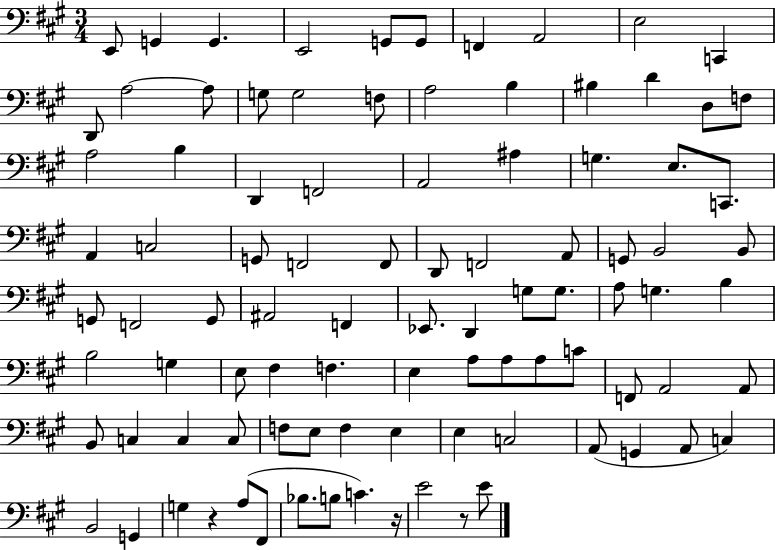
{
  \clef bass
  \numericTimeSignature
  \time 3/4
  \key a \major
  e,8 g,4 g,4. | e,2 g,8 g,8 | f,4 a,2 | e2 c,4 | \break d,8 a2~ a8 | g8 g2 f8 | a2 b4 | bis4 d'4 d8 f8 | \break a2 b4 | d,4 f,2 | a,2 ais4 | g4. e8. c,8. | \break a,4 c2 | g,8 f,2 f,8 | d,8 f,2 a,8 | g,8 b,2 b,8 | \break g,8 f,2 g,8 | ais,2 f,4 | ees,8. d,4 g8 g8. | a8 g4. b4 | \break b2 g4 | e8 fis4 f4. | e4 a8 a8 a8 c'8 | f,8 a,2 a,8 | \break b,8 c4 c4 c8 | f8 e8 f4 e4 | e4 c2 | a,8( g,4 a,8 c4) | \break b,2 g,4 | g4 r4 a8( fis,8 | bes8. b8 c'4.) r16 | e'2 r8 e'8 | \break \bar "|."
}